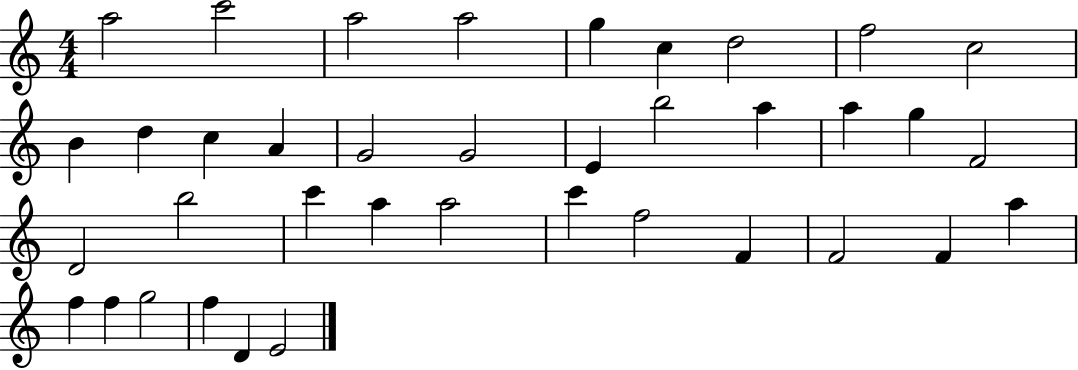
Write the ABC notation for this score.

X:1
T:
M:4/4
L:1/8
K:C
a4 c'4 | a4 a4 | g2 c2 d4 | f4 c4 |
B2 d2 c2 A2 | G4 G4 | E2 b4 a2 | a2 g2 F4 |
D4 b4 | c'2 a2 a4 | c'2 f4 F2 | F4 F2 a2 |
f2 f2 g4 | f2 D2 E4 |]